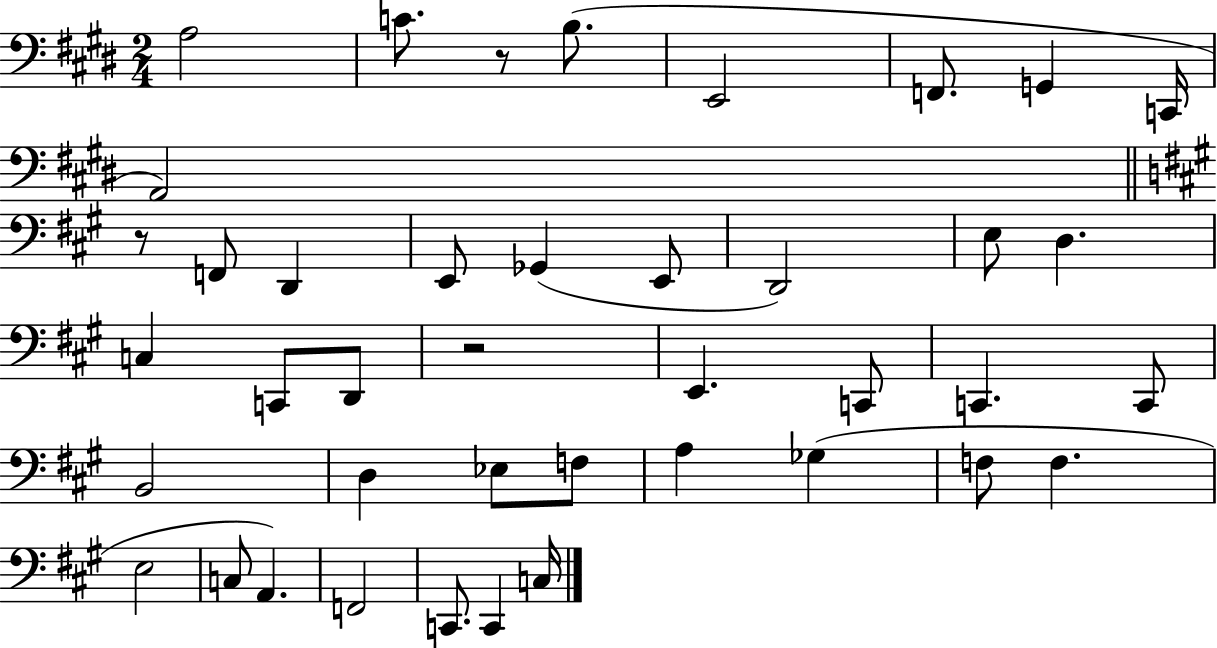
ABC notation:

X:1
T:
M:2/4
L:1/8
K:E clef=bass
A,4 | =C3/2 z (B,3/2 | E,,4 | =F,,3/2 =G,,2 =C,,/2 |
A,,4) ||
K:A clef=bass
z =F,, D,,2 | E,, (_G,,2 E,, | D,,4) | E, D,3 |
=C,2 =C,, D,, | z4 | E,,3 =C,, | =C,,3 =C,, |
B,,4 | D,2 _E, =F, | A,2 (_G,2 | =F, =F,3 |
E,4 | =C, A,,3) | =F,,4 | =C,,3/2 =C,,2 =C,/2 |]